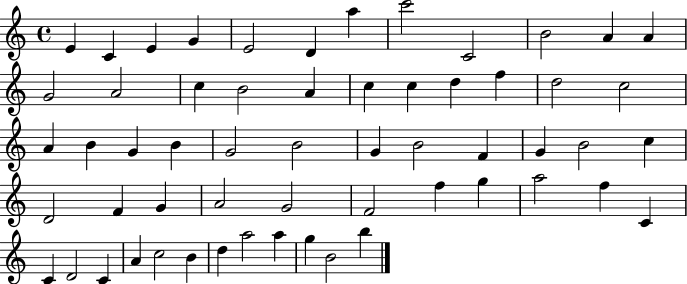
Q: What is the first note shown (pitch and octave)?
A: E4